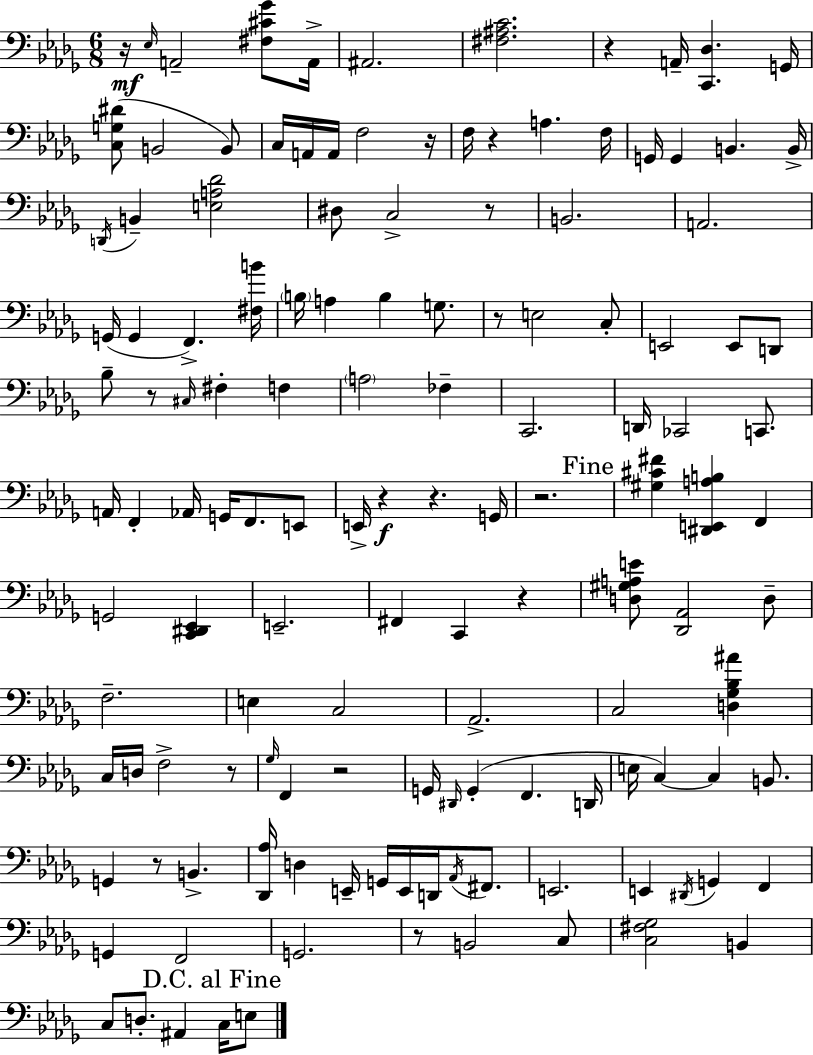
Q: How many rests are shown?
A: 15